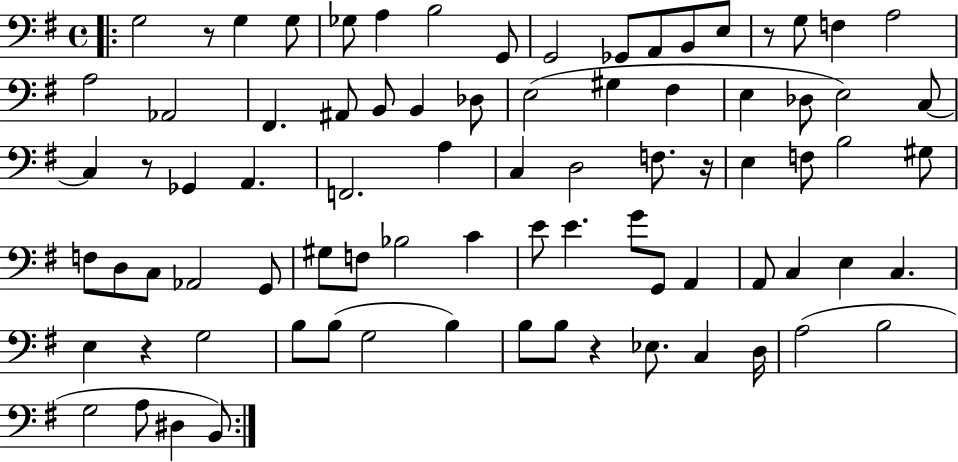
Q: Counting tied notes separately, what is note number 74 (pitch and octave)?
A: A3